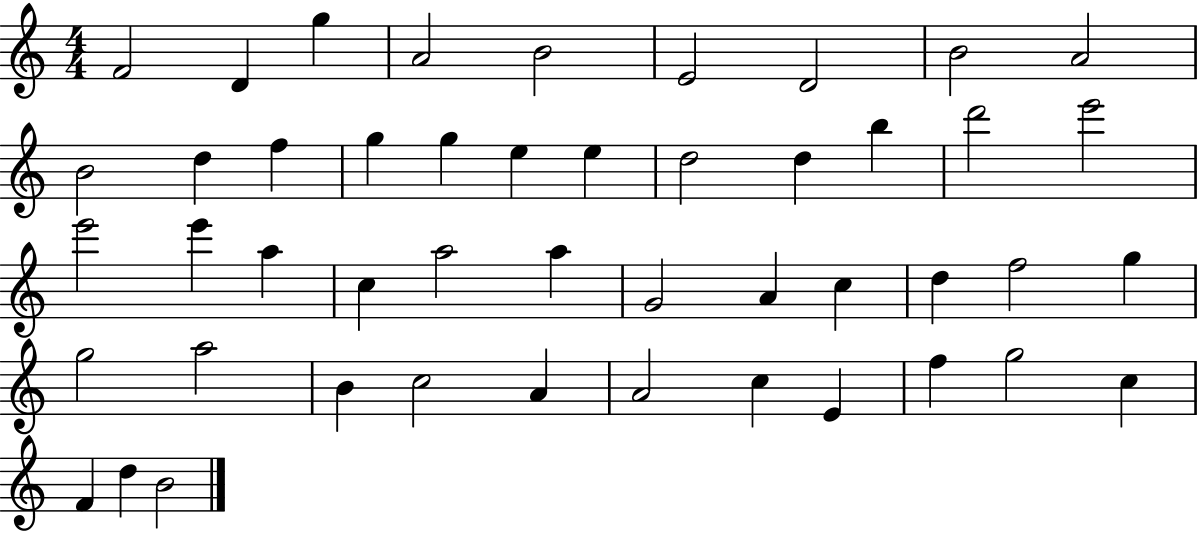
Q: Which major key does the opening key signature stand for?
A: C major